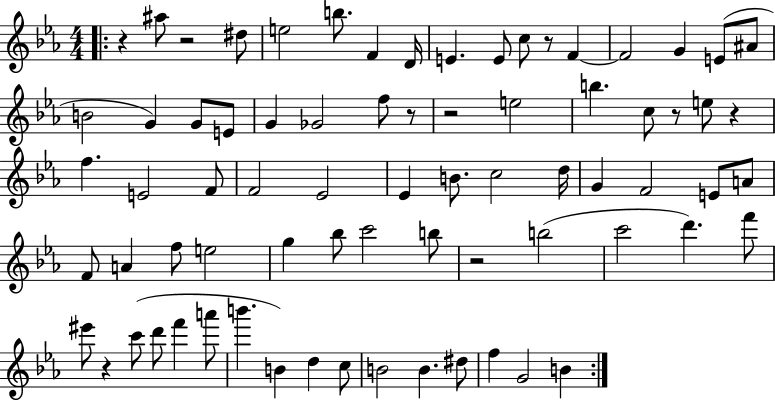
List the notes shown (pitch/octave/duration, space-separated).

R/q A#5/e R/h D#5/e E5/h B5/e. F4/q D4/s E4/q. E4/e C5/e R/e F4/q F4/h G4/q E4/e A#4/e B4/h G4/q G4/e E4/e G4/q Gb4/h F5/e R/e R/h E5/h B5/q. C5/e R/e E5/e R/q F5/q. E4/h F4/e F4/h Eb4/h Eb4/q B4/e. C5/h D5/s G4/q F4/h E4/e A4/e F4/e A4/q F5/e E5/h G5/q Bb5/e C6/h B5/e R/h B5/h C6/h D6/q. F6/e E#6/e R/q C6/e D6/e F6/q A6/e B6/q. B4/q D5/q C5/e B4/h B4/q. D#5/e F5/q G4/h B4/q